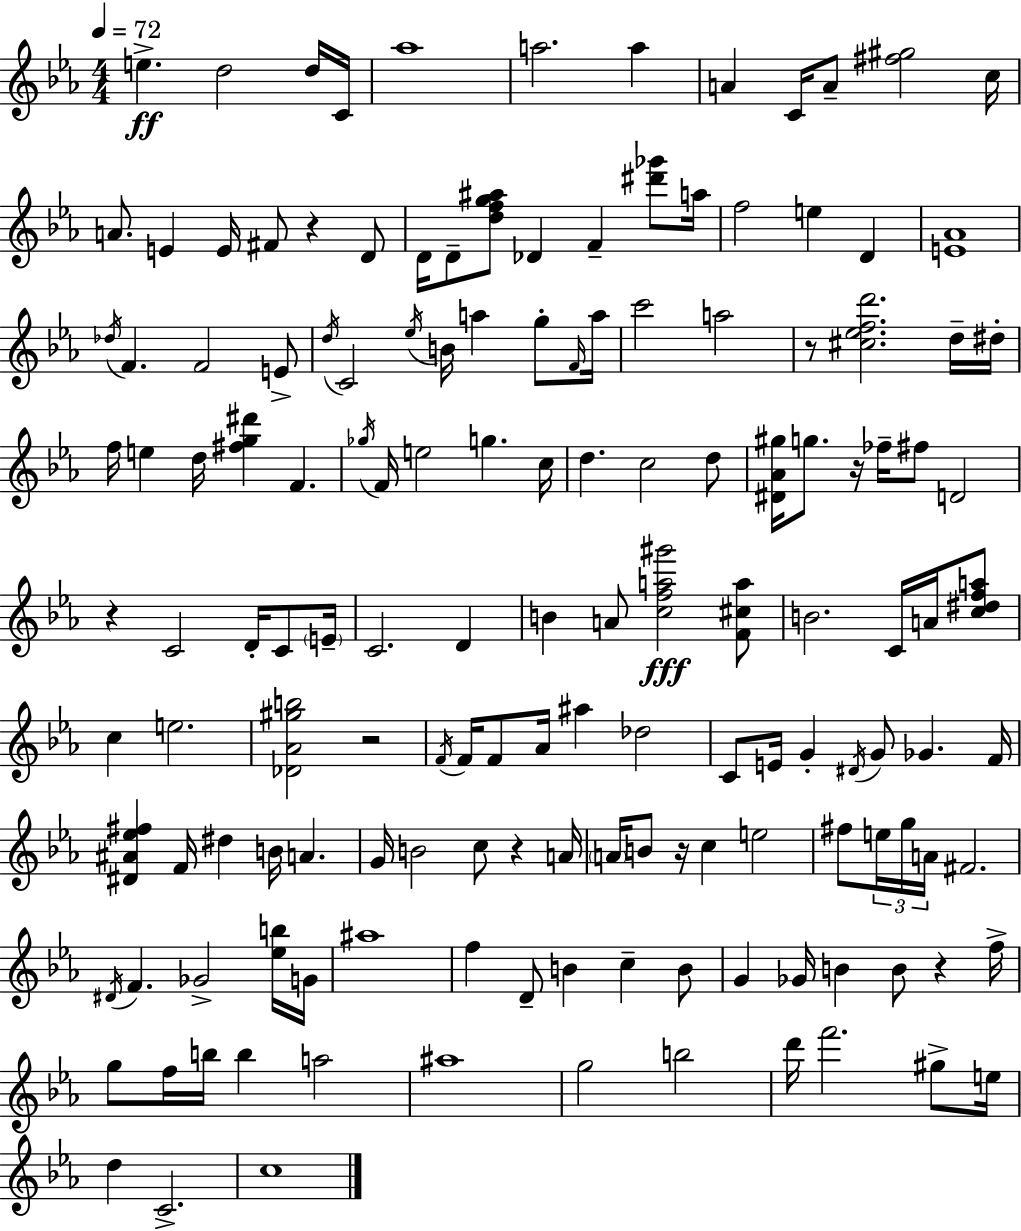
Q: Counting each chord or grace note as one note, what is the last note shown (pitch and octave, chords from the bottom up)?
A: C5